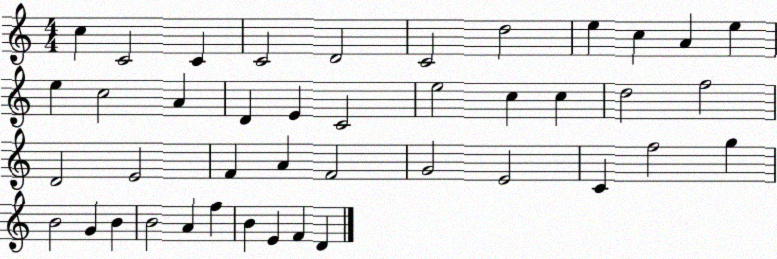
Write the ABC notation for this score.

X:1
T:
M:4/4
L:1/8
K:C
c2 C4 C2 | C4 D4 | C4 d4 | e2 c2 A2 e2 |
e2 c4 A2 | D2 E2 C4 | e4 c2 c2 | d4 f4 |
D4 E4 | F2 A2 F4 | G4 E4 | C2 f4 g2 |
B4 G2 B2 | B4 A2 f2 | B2 E2 F2 D2 |]